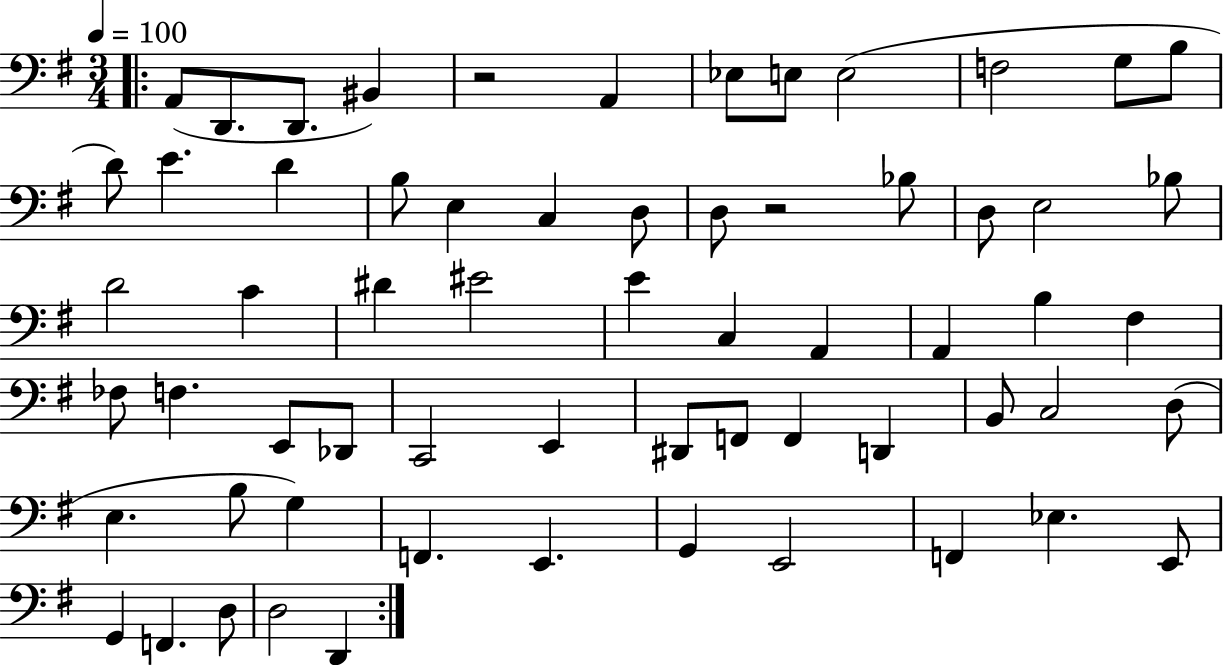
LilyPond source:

{
  \clef bass
  \numericTimeSignature
  \time 3/4
  \key g \major
  \tempo 4 = 100
  \repeat volta 2 { \bar ".|:" a,8( d,8. d,8. bis,4) | r2 a,4 | ees8 e8 e2( | f2 g8 b8 | \break d'8) e'4. d'4 | b8 e4 c4 d8 | d8 r2 bes8 | d8 e2 bes8 | \break d'2 c'4 | dis'4 eis'2 | e'4 c4 a,4 | a,4 b4 fis4 | \break fes8 f4. e,8 des,8 | c,2 e,4 | dis,8 f,8 f,4 d,4 | b,8 c2 d8( | \break e4. b8 g4) | f,4. e,4. | g,4 e,2 | f,4 ees4. e,8 | \break g,4 f,4. d8 | d2 d,4 | }
}